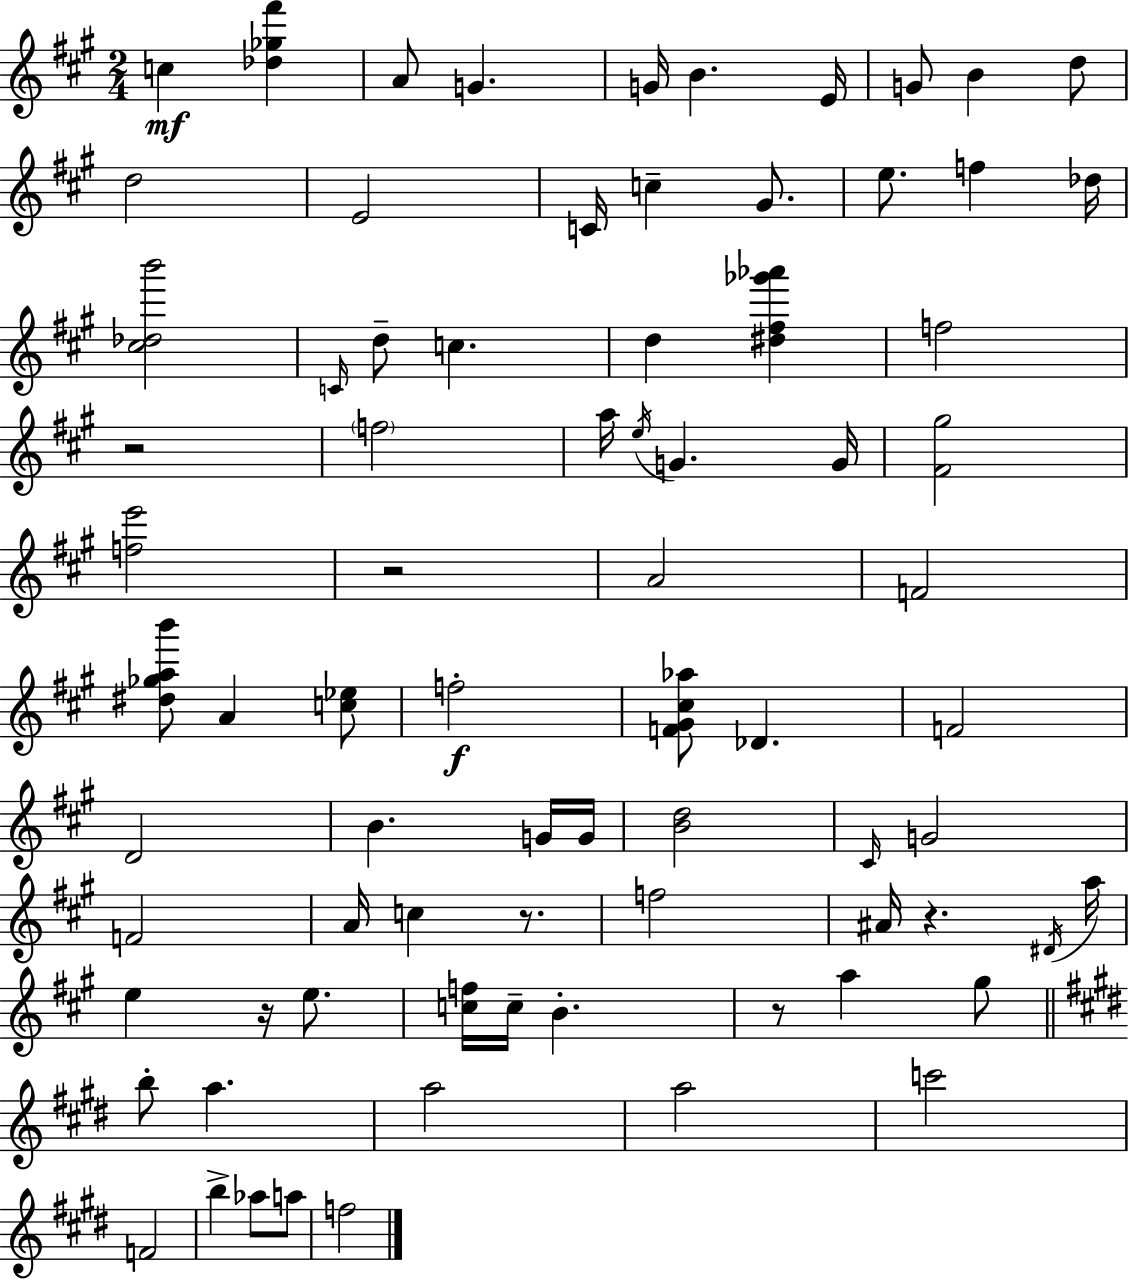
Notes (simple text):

C5/q [Db5,Gb5,F#6]/q A4/e G4/q. G4/s B4/q. E4/s G4/e B4/q D5/e D5/h E4/h C4/s C5/q G#4/e. E5/e. F5/q Db5/s [C#5,Db5,B6]/h {C4/s} D5/e C5/q. D5/q [D#5,F#5,Gb6,Ab6]/q F5/h R/h F5/h A5/s {E5/s} G4/q. G4/s [F#4,G#5]/h [F5,E6]/h R/h A4/h F4/h [D#5,Gb5,A5,B6]/e A4/q [C5,Eb5]/e F5/h [F4,G#4,C#5,Ab5]/e Db4/q. F4/h D4/h B4/q. G4/s G4/s [B4,D5]/h {C#4/s} G4/h F4/h A4/s C5/q R/e. F5/h A#4/s R/q. {D#4/s} A5/s E5/q R/s E5/e. [C5,F5]/s C5/s B4/q. R/e A5/q G#5/e B5/e A5/q. A5/h A5/h C6/h F4/h B5/q Ab5/e A5/e F5/h